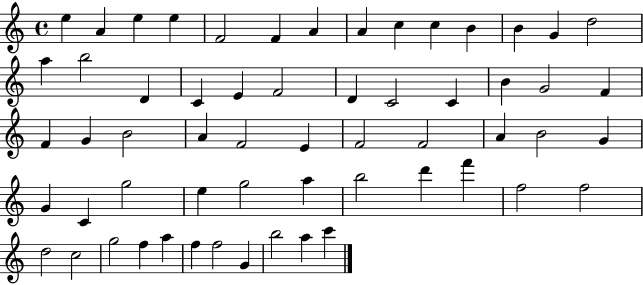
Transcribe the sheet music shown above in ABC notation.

X:1
T:
M:C
L:1/8
K:C
e2 A2 e2 e2 | F4 F2 A2 | A2 c2 c2 B2 | B2 G2 d4 |
a2 b4 D2 | C2 E2 F4 | D2 C4 C2 | B2 G4 F2 |
F2 G2 B4 | A2 F4 E2 | F4 F4 | A2 B4 G2 |
G2 C2 g4 | e2 g4 a2 | b4 d'2 f'2 | f4 f4 |
d4 c4 | g4 f2 a2 | f2 f4 G2 | b4 a2 c'2 |]